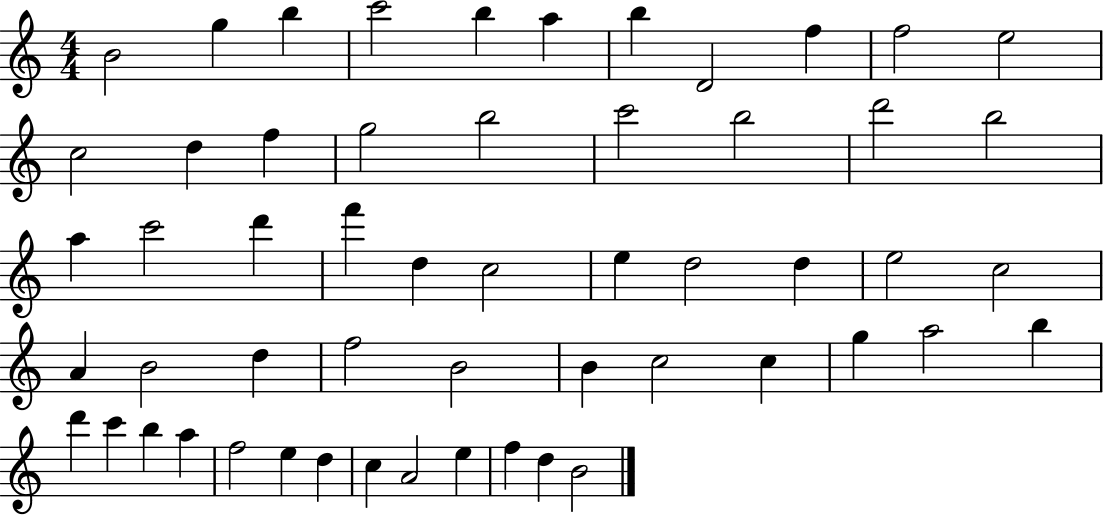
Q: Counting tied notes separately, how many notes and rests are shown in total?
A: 55